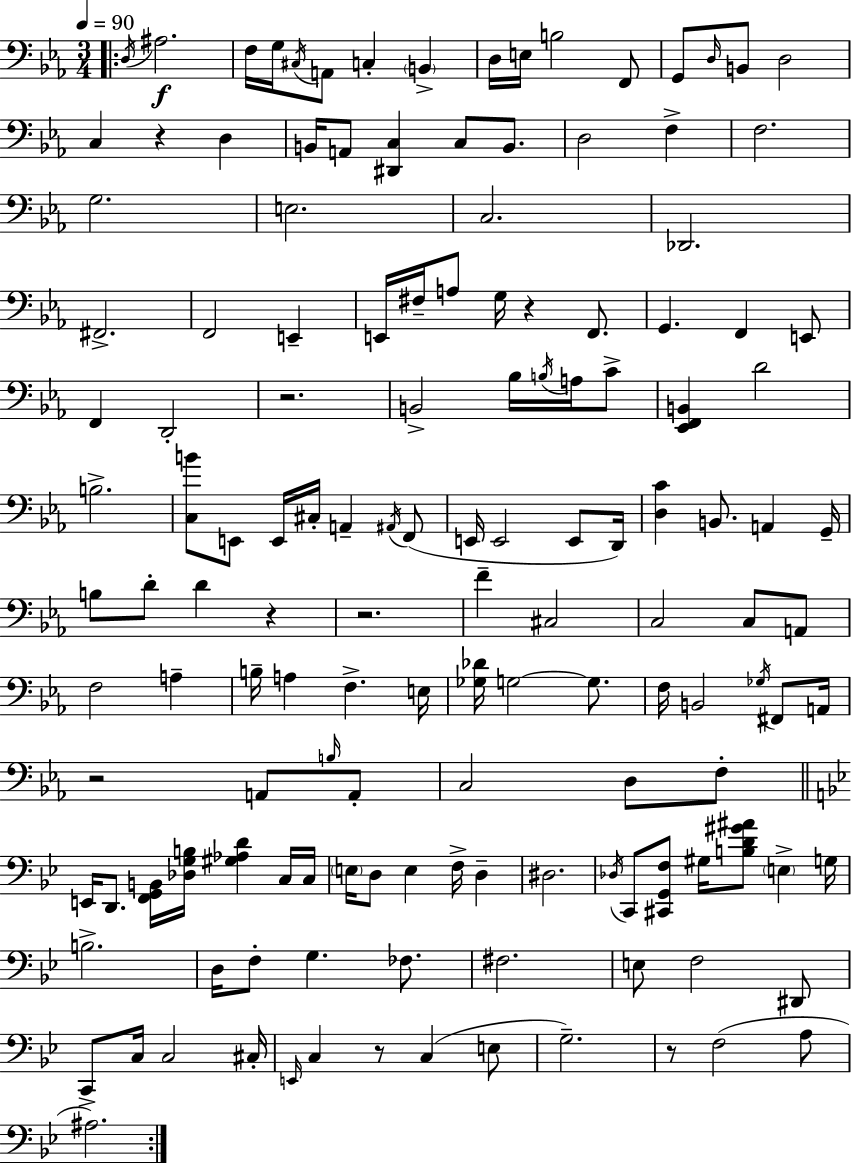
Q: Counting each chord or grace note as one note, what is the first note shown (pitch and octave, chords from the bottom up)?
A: D3